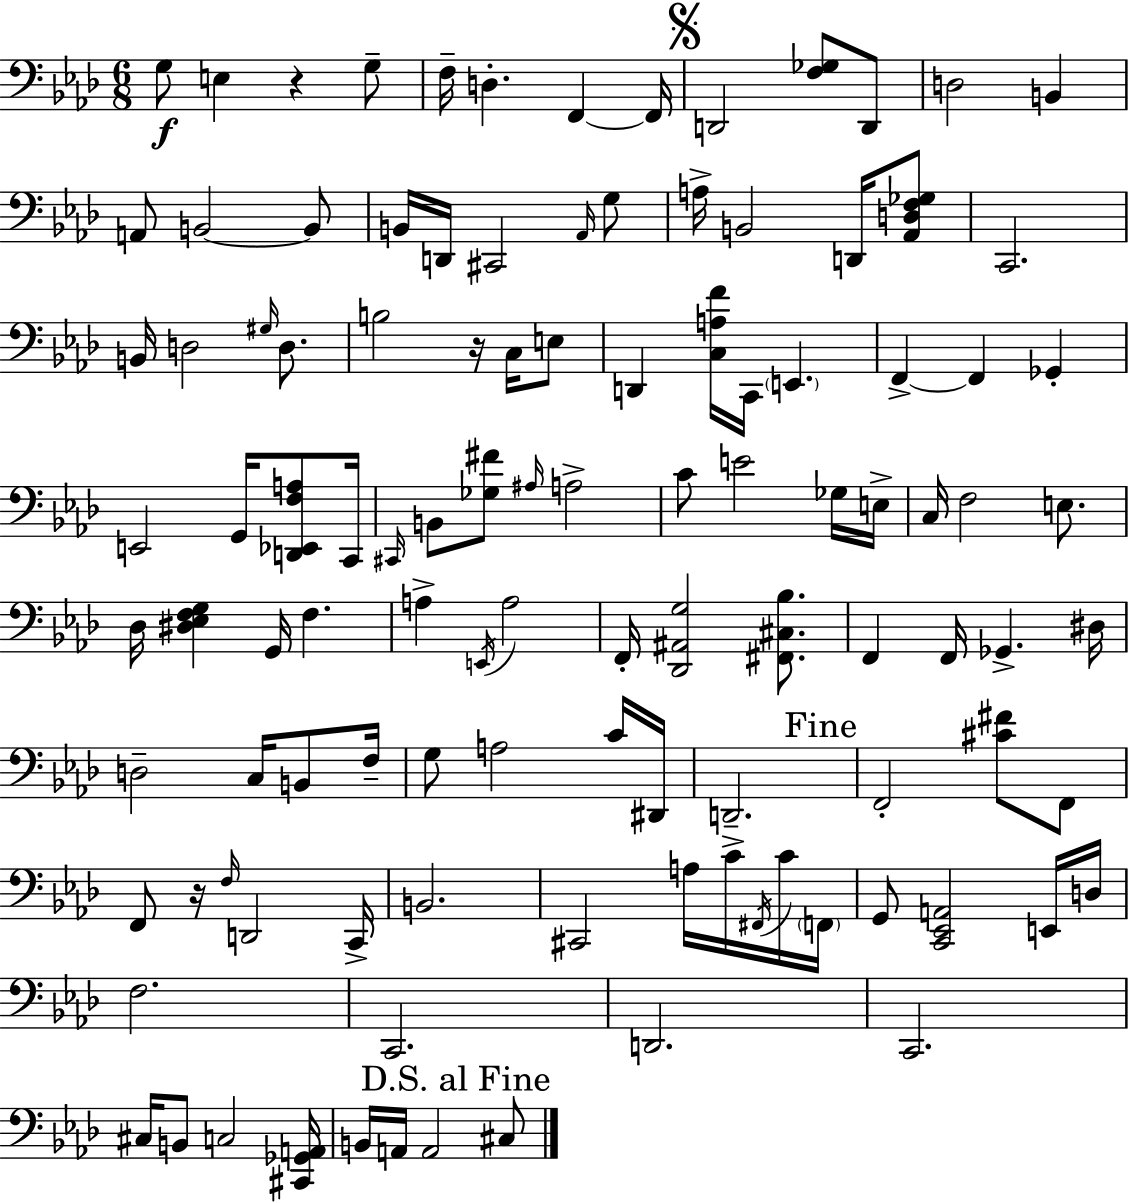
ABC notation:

X:1
T:
M:6/8
L:1/8
K:Fm clef=bass
!f!G, =E,2 z2 !tenuto!G, | !tenuto!F,/2 .=D,3 F,,2- F,,/2 !segno!| =D,,4 [F,_G,] =D,, | =D,4 =B,,2 |
=A,, =B,,4- =B,, | =B,,/2 =D,,/2 ^C,,4 {A,,/2} G, | !accent!=A,/2 =B,,4 =D,,/2 [_A,,=D,F,_G,] | C,,6 |
=B,,/2 =D,4 {^G,/2} =D,3/2 | =B,4 z/2 C,/2 =E, | =D,,2 [C,=A,F]/2 C,,/2 =E,,3 | !accent!F,,2- F,,2 ._G,,2 |
=E,,4 G,,/2 [=D,,_E,,F,=A,] C,,/2 | {^C,,/2} =B,, [_G,^F] {^A,/2} !accent!=A,4 | C =E4 _G,/2 !accent!=E,/2 | C,/2 F,4 =E,3/2 |
D,/2 [^D,E,F,G,]2 G,,/2 F,3 | !accent!=A,2 {/=E,,/2} =A,4 | .F,,/2 [D,,^A,,G,]4 [^F,,^C,B,]3/2 | F,,2 F,,/2 !accent!_G,,3 ^D,/2 |
!tenuto!=D,4 C,/2 =B,, !tenuto!F,/2 | G, =A,4 C/2 ^D,,/2 | !tenuto!=D,,6 "^Fine"| .F,,4 [^C^F] =F,, |
F,, z/2 {F,/2} =D,,4 !accent!C,,/2 | =B,,6 | ^C,,4 =A,/2 !accent!=C/2 {/^F,,/2} =C/2 =F,,/2 | G,, [C,,E,,=A,,]4 =E,,/2 =D,/2 |
F,6 | C,,6 | =D,,6 | C,,6 |
^C,/2 =B,, =C,4 [^C,,_G,,=A,,]/2 | =B,,/2 =A,,/2 =A,,4 ^C, "^D.S. al Fine"|]